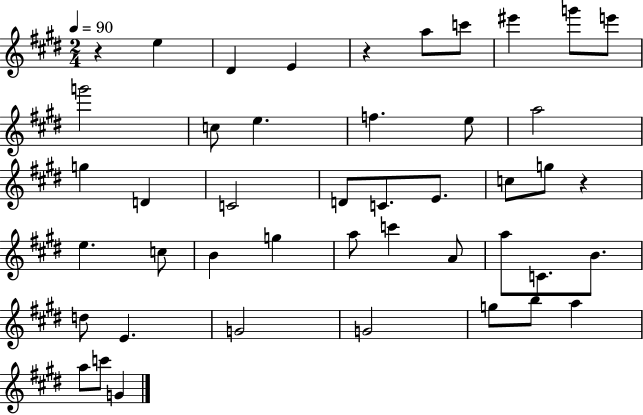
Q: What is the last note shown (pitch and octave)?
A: G4